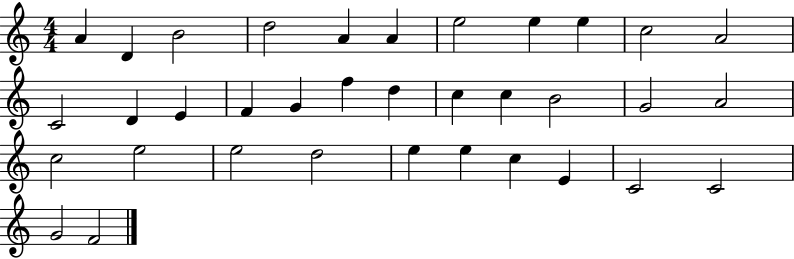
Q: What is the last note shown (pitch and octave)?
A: F4